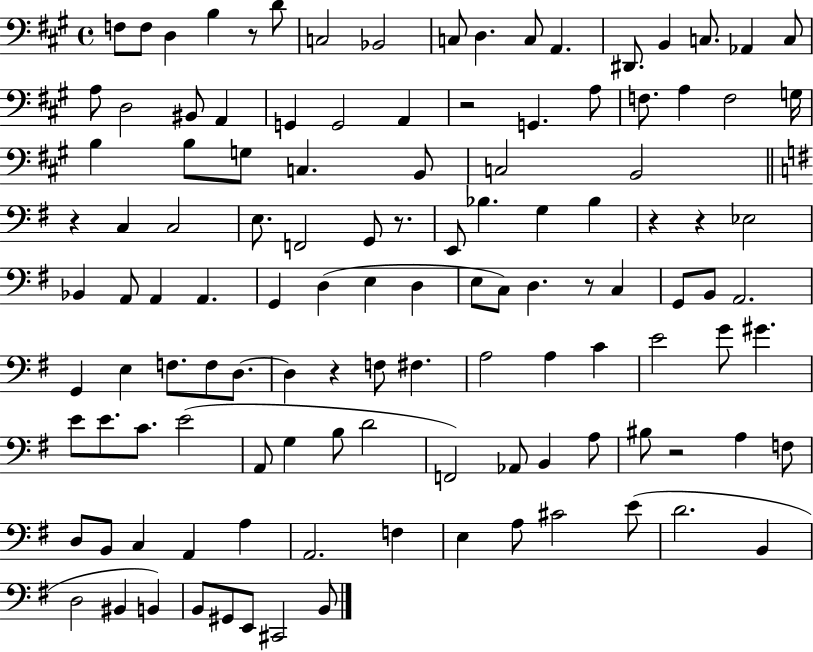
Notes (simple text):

F3/e F3/e D3/q B3/q R/e D4/e C3/h Bb2/h C3/e D3/q. C3/e A2/q. D#2/e. B2/q C3/e. Ab2/q C3/e A3/e D3/h B#2/e A2/q G2/q G2/h A2/q R/h G2/q. A3/e F3/e. A3/q F3/h G3/s B3/q B3/e G3/e C3/q. B2/e C3/h B2/h R/q C3/q C3/h E3/e. F2/h G2/e R/e. E2/e Bb3/q. G3/q Bb3/q R/q R/q Eb3/h Bb2/q A2/e A2/q A2/q. G2/q D3/q E3/q D3/q E3/e C3/e D3/q. R/e C3/q G2/e B2/e A2/h. G2/q E3/q F3/e. F3/e D3/e. D3/q R/q F3/e F#3/q. A3/h A3/q C4/q E4/h G4/e G#4/q. E4/e E4/e. C4/e. E4/h A2/e G3/q B3/e D4/h F2/h Ab2/e B2/q A3/e B#3/e R/h A3/q F3/e D3/e B2/e C3/q A2/q A3/q A2/h. F3/q E3/q A3/e C#4/h E4/e D4/h. B2/q D3/h B#2/q B2/q B2/e G#2/e E2/e C#2/h B2/e